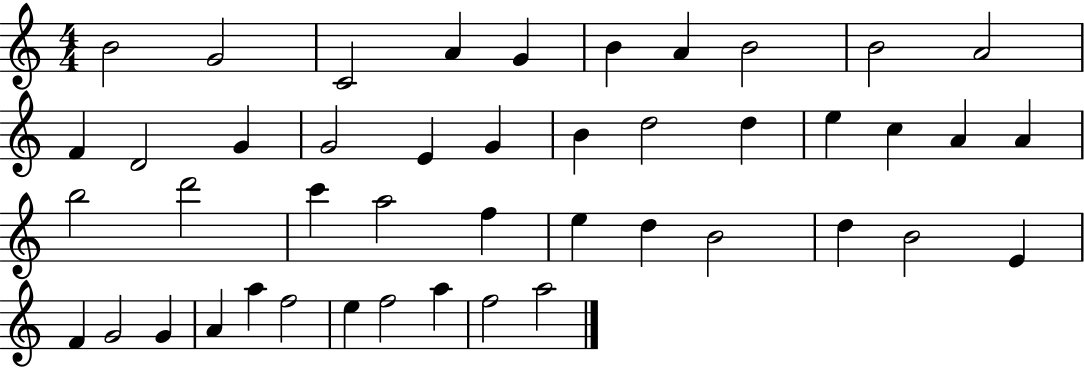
B4/h G4/h C4/h A4/q G4/q B4/q A4/q B4/h B4/h A4/h F4/q D4/h G4/q G4/h E4/q G4/q B4/q D5/h D5/q E5/q C5/q A4/q A4/q B5/h D6/h C6/q A5/h F5/q E5/q D5/q B4/h D5/q B4/h E4/q F4/q G4/h G4/q A4/q A5/q F5/h E5/q F5/h A5/q F5/h A5/h